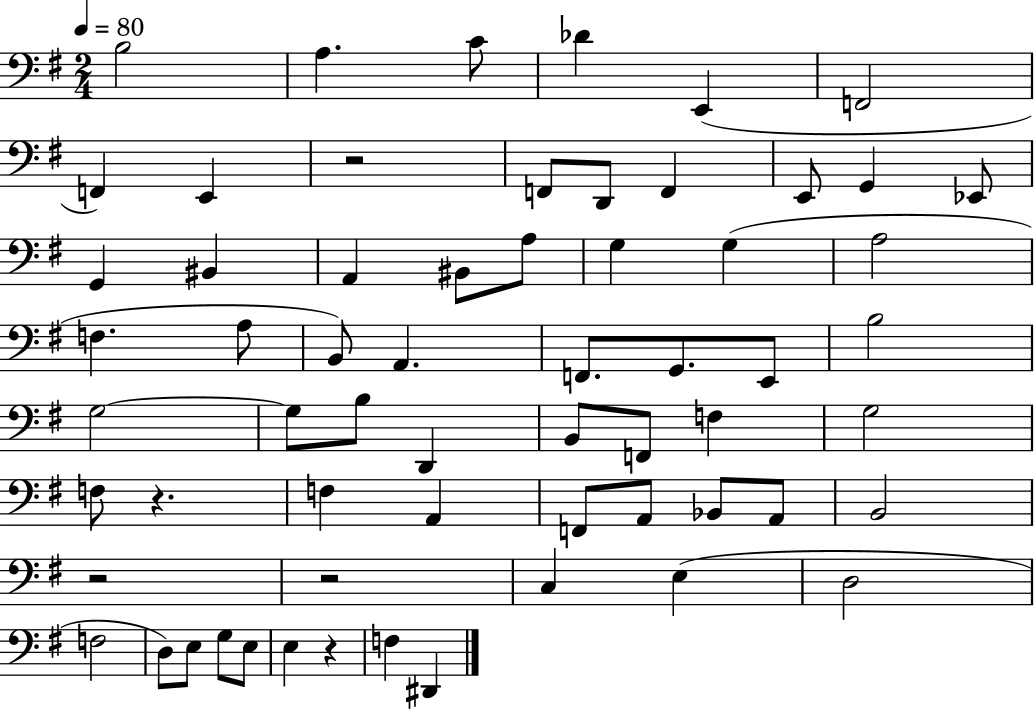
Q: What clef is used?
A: bass